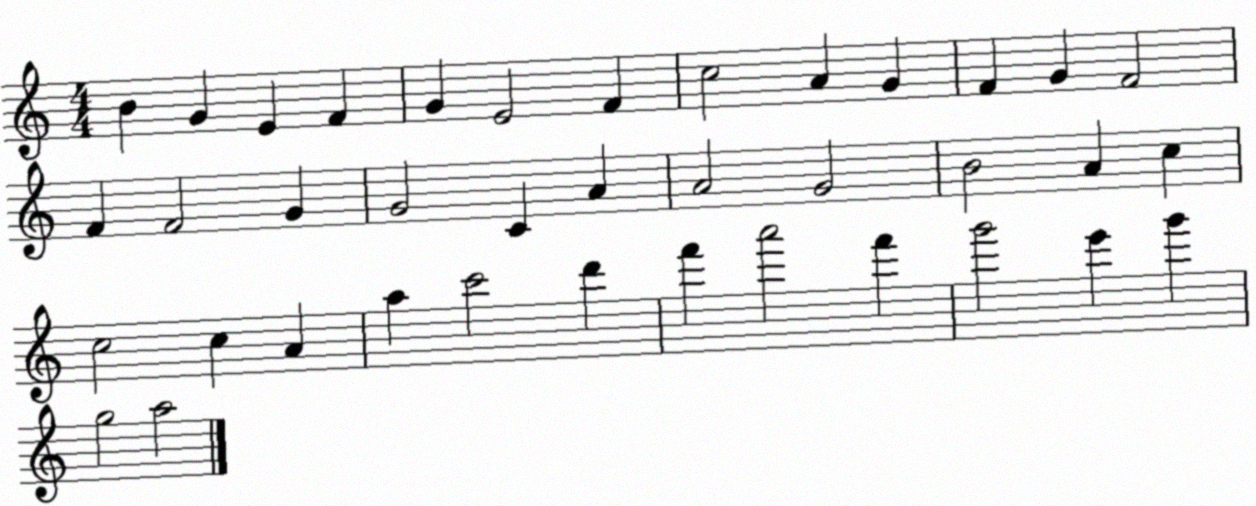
X:1
T:
M:4/4
L:1/8
K:C
B2 G2 E2 F2 | G2 E4 F2 | c4 A2 G2 | F2 G2 F4 |
F2 F4 G2 | G4 C2 A2 | A4 G4 | B4 A2 c2 |
c4 c2 A2 | a2 c'4 d'2 | f'2 a'4 f'2 | g'4 e'2 g'2 |
g4 a4 |]